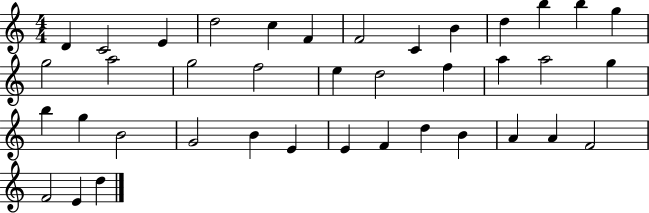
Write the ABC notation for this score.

X:1
T:
M:4/4
L:1/8
K:C
D2 C4 E2 | d4 c2 F2 | F4 C2 B2 | d2 b2 b2 g2 |
g4 a4 | g4 f4 | e2 d4 f2 | a2 a4 g2 |
b2 g2 B4 | G4 B2 E2 | E2 F2 d2 B2 | A2 A2 F4 |
F4 E2 d2 |]